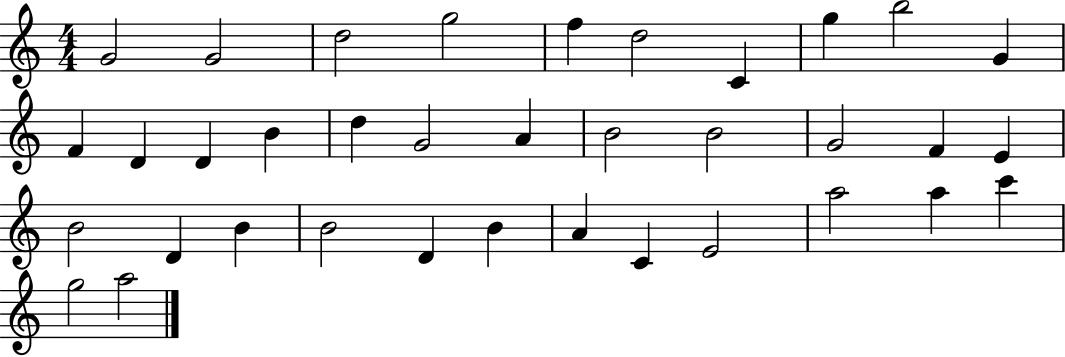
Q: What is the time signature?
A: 4/4